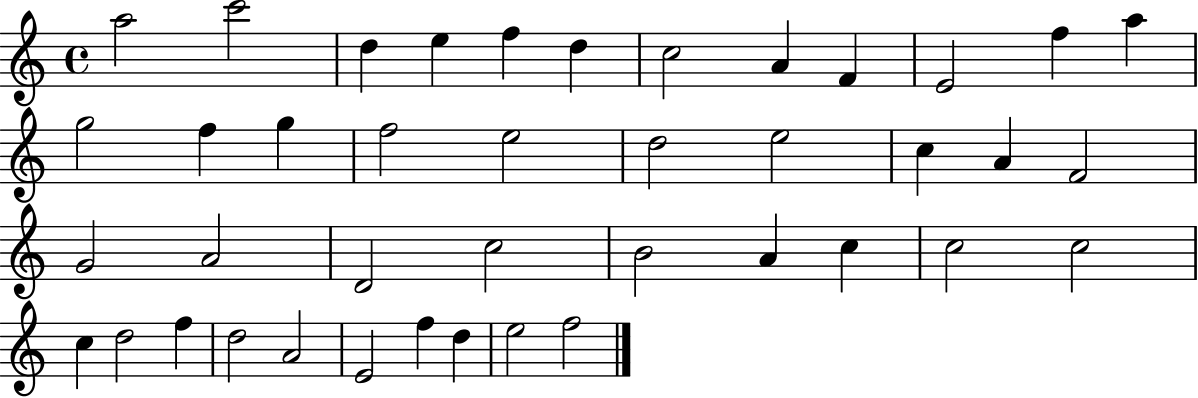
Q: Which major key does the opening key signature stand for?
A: C major